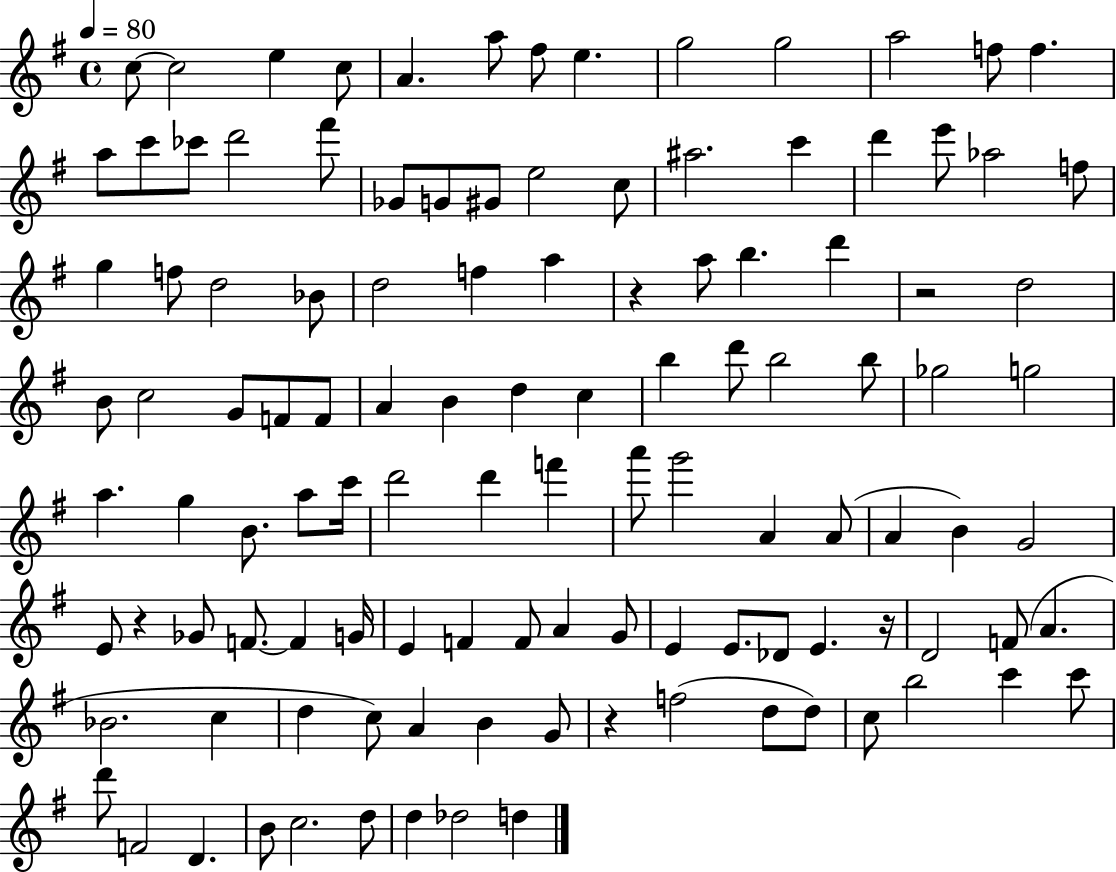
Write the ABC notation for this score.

X:1
T:
M:C
L:1/8
Q:1/4=80
K:G
c- c4 e2 c | A3 a f e3 | g4 g4 | a4 =f =f3 |
a c' _c' d'4 f' | _G =G ^G e4 c | ^a6 c'2 | d'2 e' _a4 =f |
g2 =f d4 _B | d4 =f2 a2 | z2 a b3 d'2 | z4 d4 |
B c4 G =F =F | A2 B2 d2 c2 | b2 d' b4 b | _g4 =g4 |
a3 g2 B3/2 a c'/2 | d'4 d'2 =f'2 | a' g'4 A2 (A | A2 B2) G4 |
E z2 _G =F3/2- =F2 =G/2 | E2 =F2 =F A2 G | E2 E3/2 _D E3 z/2 | D4 (=F A3 |
_B6 c2 | d2 c) A2 B2 G | z2 (=f4 d d) | c b4 c'2 c' |
d' =F4 D3 | B c6 d | d2 _d4 =d2 |]